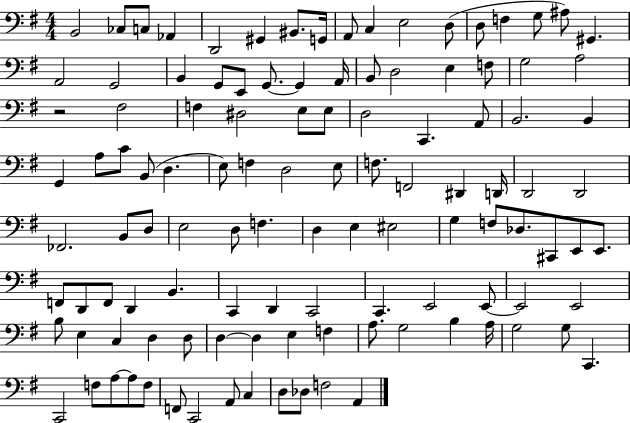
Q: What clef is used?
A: bass